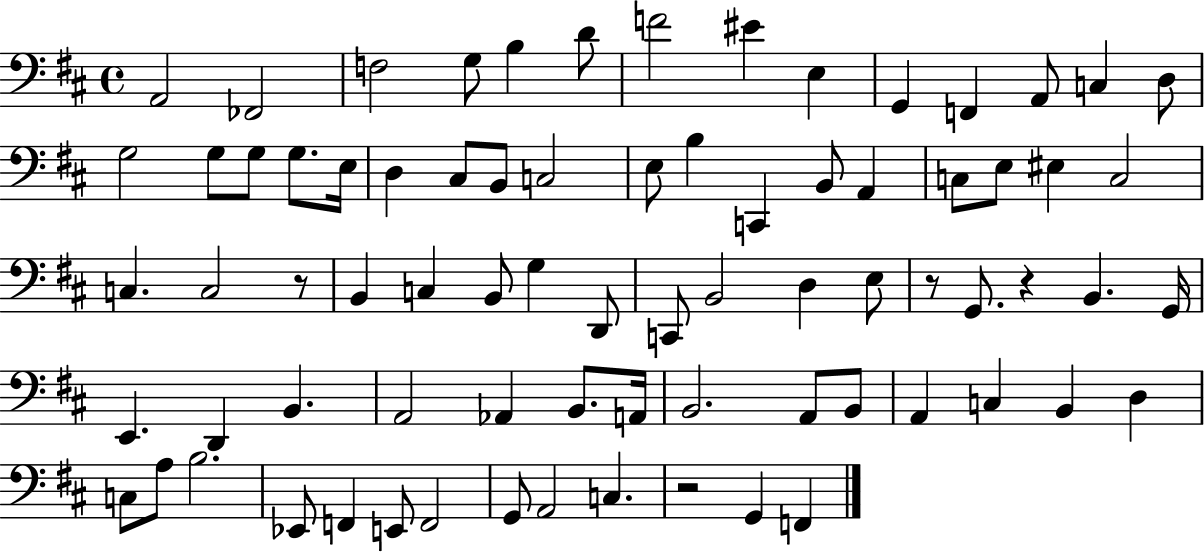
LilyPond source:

{
  \clef bass
  \time 4/4
  \defaultTimeSignature
  \key d \major
  a,2 fes,2 | f2 g8 b4 d'8 | f'2 eis'4 e4 | g,4 f,4 a,8 c4 d8 | \break g2 g8 g8 g8. e16 | d4 cis8 b,8 c2 | e8 b4 c,4 b,8 a,4 | c8 e8 eis4 c2 | \break c4. c2 r8 | b,4 c4 b,8 g4 d,8 | c,8 b,2 d4 e8 | r8 g,8. r4 b,4. g,16 | \break e,4. d,4 b,4. | a,2 aes,4 b,8. a,16 | b,2. a,8 b,8 | a,4 c4 b,4 d4 | \break c8 a8 b2. | ees,8 f,4 e,8 f,2 | g,8 a,2 c4. | r2 g,4 f,4 | \break \bar "|."
}